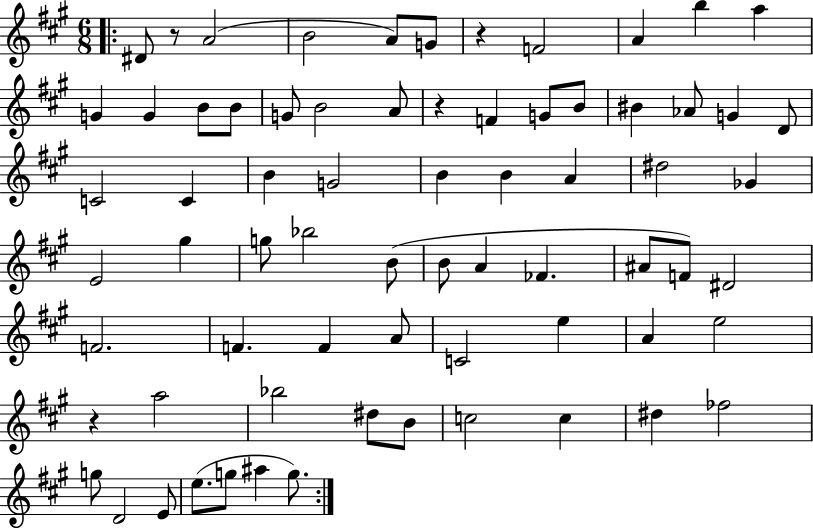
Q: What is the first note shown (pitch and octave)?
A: D#4